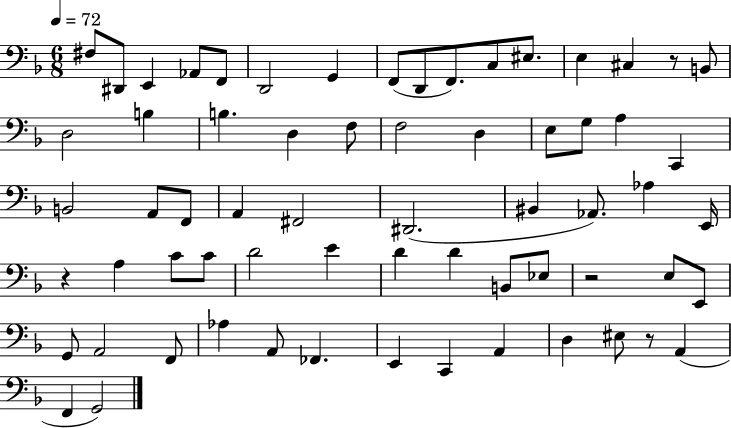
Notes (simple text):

F#3/e D#2/e E2/q Ab2/e F2/e D2/h G2/q F2/e D2/e F2/e. C3/e E#3/e. E3/q C#3/q R/e B2/e D3/h B3/q B3/q. D3/q F3/e F3/h D3/q E3/e G3/e A3/q C2/q B2/h A2/e F2/e A2/q F#2/h D#2/h. B#2/q Ab2/e. Ab3/q E2/s R/q A3/q C4/e C4/e D4/h E4/q D4/q D4/q B2/e Eb3/e R/h E3/e E2/e G2/e A2/h F2/e Ab3/q A2/e Fb2/q. E2/q C2/q A2/q D3/q E#3/e R/e A2/q F2/q G2/h